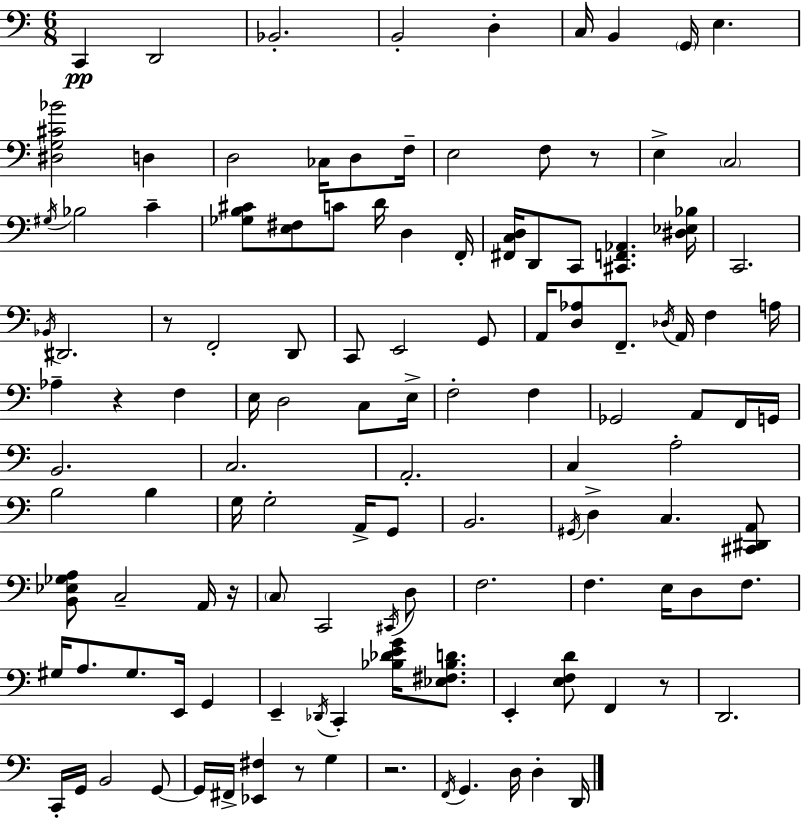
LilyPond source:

{
  \clef bass
  \numericTimeSignature
  \time 6/8
  \key c \major
  c,4\pp d,2 | bes,2.-. | b,2-. d4-. | c16 b,4 \parenthesize g,16 e4. | \break <dis g cis' bes'>2 d4 | d2 ces16 d8 f16-- | e2 f8 r8 | e4-> \parenthesize c2 | \break \acciaccatura { gis16 } bes2 c'4-- | <ges b cis'>8 <e fis>8 c'8 d'16 d4 f,16-. | <fis, c d>16 d,8 c,8 <cis, f, aes,>4. <dis ees bes>16 | c,2. | \break \acciaccatura { bes,16 } dis,2. | r8 f,2-. d,8 | c,8 e,2 g,8 | a,16 <d aes>8 f,8.-- \acciaccatura { des16 } a,16 f4 a16 | \break aes4-- r4 f4 | e16 d2 c8 e16-> | f2-. f4 | ges,2 a,8 f,16 g,16 | \break b,2. | c2. | a,2.-. | c4 a2-. | \break b2 b4 | g16 g2-. a,16-> g,8 | b,2. | \acciaccatura { gis,16 } d4-> c4. <cis, dis, a,>8 | \break <b, ees ges a>8 c2-- a,16 r16 | \parenthesize c8 c,2 \acciaccatura { cis,16 } d8 | f2. | f4. e16 d8 f8. | \break gis16 a8. gis8. e,16 g,4 | e,4-- \acciaccatura { des,16 } c,4-. <bes des' e' g'>16 <ees fis bes d'>8. | e,4-. <e f d'>8 f,4 r8 | d,2. | \break c,16-. g,16 b,2 g,8~ | g,16 fis,16-> <ees, fis>4 r8 g4 | r2. | \acciaccatura { f,16 } g,4. d16 d4-. d,16 | \break \bar "|."
}